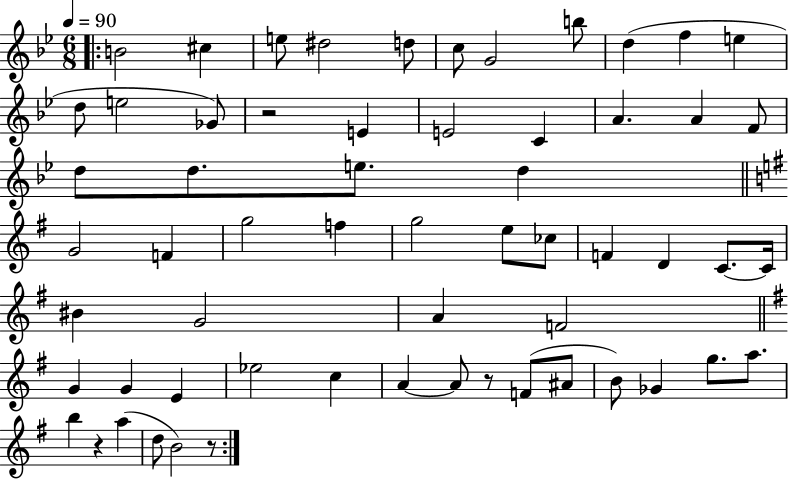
B4/h C#5/q E5/e D#5/h D5/e C5/e G4/h B5/e D5/q F5/q E5/q D5/e E5/h Gb4/e R/h E4/q E4/h C4/q A4/q. A4/q F4/e D5/e D5/e. E5/e. D5/q G4/h F4/q G5/h F5/q G5/h E5/e Cb5/e F4/q D4/q C4/e. C4/s B#4/q G4/h A4/q F4/h G4/q G4/q E4/q Eb5/h C5/q A4/q A4/e R/e F4/e A#4/e B4/e Gb4/q G5/e. A5/e. B5/q R/q A5/q D5/e B4/h R/e